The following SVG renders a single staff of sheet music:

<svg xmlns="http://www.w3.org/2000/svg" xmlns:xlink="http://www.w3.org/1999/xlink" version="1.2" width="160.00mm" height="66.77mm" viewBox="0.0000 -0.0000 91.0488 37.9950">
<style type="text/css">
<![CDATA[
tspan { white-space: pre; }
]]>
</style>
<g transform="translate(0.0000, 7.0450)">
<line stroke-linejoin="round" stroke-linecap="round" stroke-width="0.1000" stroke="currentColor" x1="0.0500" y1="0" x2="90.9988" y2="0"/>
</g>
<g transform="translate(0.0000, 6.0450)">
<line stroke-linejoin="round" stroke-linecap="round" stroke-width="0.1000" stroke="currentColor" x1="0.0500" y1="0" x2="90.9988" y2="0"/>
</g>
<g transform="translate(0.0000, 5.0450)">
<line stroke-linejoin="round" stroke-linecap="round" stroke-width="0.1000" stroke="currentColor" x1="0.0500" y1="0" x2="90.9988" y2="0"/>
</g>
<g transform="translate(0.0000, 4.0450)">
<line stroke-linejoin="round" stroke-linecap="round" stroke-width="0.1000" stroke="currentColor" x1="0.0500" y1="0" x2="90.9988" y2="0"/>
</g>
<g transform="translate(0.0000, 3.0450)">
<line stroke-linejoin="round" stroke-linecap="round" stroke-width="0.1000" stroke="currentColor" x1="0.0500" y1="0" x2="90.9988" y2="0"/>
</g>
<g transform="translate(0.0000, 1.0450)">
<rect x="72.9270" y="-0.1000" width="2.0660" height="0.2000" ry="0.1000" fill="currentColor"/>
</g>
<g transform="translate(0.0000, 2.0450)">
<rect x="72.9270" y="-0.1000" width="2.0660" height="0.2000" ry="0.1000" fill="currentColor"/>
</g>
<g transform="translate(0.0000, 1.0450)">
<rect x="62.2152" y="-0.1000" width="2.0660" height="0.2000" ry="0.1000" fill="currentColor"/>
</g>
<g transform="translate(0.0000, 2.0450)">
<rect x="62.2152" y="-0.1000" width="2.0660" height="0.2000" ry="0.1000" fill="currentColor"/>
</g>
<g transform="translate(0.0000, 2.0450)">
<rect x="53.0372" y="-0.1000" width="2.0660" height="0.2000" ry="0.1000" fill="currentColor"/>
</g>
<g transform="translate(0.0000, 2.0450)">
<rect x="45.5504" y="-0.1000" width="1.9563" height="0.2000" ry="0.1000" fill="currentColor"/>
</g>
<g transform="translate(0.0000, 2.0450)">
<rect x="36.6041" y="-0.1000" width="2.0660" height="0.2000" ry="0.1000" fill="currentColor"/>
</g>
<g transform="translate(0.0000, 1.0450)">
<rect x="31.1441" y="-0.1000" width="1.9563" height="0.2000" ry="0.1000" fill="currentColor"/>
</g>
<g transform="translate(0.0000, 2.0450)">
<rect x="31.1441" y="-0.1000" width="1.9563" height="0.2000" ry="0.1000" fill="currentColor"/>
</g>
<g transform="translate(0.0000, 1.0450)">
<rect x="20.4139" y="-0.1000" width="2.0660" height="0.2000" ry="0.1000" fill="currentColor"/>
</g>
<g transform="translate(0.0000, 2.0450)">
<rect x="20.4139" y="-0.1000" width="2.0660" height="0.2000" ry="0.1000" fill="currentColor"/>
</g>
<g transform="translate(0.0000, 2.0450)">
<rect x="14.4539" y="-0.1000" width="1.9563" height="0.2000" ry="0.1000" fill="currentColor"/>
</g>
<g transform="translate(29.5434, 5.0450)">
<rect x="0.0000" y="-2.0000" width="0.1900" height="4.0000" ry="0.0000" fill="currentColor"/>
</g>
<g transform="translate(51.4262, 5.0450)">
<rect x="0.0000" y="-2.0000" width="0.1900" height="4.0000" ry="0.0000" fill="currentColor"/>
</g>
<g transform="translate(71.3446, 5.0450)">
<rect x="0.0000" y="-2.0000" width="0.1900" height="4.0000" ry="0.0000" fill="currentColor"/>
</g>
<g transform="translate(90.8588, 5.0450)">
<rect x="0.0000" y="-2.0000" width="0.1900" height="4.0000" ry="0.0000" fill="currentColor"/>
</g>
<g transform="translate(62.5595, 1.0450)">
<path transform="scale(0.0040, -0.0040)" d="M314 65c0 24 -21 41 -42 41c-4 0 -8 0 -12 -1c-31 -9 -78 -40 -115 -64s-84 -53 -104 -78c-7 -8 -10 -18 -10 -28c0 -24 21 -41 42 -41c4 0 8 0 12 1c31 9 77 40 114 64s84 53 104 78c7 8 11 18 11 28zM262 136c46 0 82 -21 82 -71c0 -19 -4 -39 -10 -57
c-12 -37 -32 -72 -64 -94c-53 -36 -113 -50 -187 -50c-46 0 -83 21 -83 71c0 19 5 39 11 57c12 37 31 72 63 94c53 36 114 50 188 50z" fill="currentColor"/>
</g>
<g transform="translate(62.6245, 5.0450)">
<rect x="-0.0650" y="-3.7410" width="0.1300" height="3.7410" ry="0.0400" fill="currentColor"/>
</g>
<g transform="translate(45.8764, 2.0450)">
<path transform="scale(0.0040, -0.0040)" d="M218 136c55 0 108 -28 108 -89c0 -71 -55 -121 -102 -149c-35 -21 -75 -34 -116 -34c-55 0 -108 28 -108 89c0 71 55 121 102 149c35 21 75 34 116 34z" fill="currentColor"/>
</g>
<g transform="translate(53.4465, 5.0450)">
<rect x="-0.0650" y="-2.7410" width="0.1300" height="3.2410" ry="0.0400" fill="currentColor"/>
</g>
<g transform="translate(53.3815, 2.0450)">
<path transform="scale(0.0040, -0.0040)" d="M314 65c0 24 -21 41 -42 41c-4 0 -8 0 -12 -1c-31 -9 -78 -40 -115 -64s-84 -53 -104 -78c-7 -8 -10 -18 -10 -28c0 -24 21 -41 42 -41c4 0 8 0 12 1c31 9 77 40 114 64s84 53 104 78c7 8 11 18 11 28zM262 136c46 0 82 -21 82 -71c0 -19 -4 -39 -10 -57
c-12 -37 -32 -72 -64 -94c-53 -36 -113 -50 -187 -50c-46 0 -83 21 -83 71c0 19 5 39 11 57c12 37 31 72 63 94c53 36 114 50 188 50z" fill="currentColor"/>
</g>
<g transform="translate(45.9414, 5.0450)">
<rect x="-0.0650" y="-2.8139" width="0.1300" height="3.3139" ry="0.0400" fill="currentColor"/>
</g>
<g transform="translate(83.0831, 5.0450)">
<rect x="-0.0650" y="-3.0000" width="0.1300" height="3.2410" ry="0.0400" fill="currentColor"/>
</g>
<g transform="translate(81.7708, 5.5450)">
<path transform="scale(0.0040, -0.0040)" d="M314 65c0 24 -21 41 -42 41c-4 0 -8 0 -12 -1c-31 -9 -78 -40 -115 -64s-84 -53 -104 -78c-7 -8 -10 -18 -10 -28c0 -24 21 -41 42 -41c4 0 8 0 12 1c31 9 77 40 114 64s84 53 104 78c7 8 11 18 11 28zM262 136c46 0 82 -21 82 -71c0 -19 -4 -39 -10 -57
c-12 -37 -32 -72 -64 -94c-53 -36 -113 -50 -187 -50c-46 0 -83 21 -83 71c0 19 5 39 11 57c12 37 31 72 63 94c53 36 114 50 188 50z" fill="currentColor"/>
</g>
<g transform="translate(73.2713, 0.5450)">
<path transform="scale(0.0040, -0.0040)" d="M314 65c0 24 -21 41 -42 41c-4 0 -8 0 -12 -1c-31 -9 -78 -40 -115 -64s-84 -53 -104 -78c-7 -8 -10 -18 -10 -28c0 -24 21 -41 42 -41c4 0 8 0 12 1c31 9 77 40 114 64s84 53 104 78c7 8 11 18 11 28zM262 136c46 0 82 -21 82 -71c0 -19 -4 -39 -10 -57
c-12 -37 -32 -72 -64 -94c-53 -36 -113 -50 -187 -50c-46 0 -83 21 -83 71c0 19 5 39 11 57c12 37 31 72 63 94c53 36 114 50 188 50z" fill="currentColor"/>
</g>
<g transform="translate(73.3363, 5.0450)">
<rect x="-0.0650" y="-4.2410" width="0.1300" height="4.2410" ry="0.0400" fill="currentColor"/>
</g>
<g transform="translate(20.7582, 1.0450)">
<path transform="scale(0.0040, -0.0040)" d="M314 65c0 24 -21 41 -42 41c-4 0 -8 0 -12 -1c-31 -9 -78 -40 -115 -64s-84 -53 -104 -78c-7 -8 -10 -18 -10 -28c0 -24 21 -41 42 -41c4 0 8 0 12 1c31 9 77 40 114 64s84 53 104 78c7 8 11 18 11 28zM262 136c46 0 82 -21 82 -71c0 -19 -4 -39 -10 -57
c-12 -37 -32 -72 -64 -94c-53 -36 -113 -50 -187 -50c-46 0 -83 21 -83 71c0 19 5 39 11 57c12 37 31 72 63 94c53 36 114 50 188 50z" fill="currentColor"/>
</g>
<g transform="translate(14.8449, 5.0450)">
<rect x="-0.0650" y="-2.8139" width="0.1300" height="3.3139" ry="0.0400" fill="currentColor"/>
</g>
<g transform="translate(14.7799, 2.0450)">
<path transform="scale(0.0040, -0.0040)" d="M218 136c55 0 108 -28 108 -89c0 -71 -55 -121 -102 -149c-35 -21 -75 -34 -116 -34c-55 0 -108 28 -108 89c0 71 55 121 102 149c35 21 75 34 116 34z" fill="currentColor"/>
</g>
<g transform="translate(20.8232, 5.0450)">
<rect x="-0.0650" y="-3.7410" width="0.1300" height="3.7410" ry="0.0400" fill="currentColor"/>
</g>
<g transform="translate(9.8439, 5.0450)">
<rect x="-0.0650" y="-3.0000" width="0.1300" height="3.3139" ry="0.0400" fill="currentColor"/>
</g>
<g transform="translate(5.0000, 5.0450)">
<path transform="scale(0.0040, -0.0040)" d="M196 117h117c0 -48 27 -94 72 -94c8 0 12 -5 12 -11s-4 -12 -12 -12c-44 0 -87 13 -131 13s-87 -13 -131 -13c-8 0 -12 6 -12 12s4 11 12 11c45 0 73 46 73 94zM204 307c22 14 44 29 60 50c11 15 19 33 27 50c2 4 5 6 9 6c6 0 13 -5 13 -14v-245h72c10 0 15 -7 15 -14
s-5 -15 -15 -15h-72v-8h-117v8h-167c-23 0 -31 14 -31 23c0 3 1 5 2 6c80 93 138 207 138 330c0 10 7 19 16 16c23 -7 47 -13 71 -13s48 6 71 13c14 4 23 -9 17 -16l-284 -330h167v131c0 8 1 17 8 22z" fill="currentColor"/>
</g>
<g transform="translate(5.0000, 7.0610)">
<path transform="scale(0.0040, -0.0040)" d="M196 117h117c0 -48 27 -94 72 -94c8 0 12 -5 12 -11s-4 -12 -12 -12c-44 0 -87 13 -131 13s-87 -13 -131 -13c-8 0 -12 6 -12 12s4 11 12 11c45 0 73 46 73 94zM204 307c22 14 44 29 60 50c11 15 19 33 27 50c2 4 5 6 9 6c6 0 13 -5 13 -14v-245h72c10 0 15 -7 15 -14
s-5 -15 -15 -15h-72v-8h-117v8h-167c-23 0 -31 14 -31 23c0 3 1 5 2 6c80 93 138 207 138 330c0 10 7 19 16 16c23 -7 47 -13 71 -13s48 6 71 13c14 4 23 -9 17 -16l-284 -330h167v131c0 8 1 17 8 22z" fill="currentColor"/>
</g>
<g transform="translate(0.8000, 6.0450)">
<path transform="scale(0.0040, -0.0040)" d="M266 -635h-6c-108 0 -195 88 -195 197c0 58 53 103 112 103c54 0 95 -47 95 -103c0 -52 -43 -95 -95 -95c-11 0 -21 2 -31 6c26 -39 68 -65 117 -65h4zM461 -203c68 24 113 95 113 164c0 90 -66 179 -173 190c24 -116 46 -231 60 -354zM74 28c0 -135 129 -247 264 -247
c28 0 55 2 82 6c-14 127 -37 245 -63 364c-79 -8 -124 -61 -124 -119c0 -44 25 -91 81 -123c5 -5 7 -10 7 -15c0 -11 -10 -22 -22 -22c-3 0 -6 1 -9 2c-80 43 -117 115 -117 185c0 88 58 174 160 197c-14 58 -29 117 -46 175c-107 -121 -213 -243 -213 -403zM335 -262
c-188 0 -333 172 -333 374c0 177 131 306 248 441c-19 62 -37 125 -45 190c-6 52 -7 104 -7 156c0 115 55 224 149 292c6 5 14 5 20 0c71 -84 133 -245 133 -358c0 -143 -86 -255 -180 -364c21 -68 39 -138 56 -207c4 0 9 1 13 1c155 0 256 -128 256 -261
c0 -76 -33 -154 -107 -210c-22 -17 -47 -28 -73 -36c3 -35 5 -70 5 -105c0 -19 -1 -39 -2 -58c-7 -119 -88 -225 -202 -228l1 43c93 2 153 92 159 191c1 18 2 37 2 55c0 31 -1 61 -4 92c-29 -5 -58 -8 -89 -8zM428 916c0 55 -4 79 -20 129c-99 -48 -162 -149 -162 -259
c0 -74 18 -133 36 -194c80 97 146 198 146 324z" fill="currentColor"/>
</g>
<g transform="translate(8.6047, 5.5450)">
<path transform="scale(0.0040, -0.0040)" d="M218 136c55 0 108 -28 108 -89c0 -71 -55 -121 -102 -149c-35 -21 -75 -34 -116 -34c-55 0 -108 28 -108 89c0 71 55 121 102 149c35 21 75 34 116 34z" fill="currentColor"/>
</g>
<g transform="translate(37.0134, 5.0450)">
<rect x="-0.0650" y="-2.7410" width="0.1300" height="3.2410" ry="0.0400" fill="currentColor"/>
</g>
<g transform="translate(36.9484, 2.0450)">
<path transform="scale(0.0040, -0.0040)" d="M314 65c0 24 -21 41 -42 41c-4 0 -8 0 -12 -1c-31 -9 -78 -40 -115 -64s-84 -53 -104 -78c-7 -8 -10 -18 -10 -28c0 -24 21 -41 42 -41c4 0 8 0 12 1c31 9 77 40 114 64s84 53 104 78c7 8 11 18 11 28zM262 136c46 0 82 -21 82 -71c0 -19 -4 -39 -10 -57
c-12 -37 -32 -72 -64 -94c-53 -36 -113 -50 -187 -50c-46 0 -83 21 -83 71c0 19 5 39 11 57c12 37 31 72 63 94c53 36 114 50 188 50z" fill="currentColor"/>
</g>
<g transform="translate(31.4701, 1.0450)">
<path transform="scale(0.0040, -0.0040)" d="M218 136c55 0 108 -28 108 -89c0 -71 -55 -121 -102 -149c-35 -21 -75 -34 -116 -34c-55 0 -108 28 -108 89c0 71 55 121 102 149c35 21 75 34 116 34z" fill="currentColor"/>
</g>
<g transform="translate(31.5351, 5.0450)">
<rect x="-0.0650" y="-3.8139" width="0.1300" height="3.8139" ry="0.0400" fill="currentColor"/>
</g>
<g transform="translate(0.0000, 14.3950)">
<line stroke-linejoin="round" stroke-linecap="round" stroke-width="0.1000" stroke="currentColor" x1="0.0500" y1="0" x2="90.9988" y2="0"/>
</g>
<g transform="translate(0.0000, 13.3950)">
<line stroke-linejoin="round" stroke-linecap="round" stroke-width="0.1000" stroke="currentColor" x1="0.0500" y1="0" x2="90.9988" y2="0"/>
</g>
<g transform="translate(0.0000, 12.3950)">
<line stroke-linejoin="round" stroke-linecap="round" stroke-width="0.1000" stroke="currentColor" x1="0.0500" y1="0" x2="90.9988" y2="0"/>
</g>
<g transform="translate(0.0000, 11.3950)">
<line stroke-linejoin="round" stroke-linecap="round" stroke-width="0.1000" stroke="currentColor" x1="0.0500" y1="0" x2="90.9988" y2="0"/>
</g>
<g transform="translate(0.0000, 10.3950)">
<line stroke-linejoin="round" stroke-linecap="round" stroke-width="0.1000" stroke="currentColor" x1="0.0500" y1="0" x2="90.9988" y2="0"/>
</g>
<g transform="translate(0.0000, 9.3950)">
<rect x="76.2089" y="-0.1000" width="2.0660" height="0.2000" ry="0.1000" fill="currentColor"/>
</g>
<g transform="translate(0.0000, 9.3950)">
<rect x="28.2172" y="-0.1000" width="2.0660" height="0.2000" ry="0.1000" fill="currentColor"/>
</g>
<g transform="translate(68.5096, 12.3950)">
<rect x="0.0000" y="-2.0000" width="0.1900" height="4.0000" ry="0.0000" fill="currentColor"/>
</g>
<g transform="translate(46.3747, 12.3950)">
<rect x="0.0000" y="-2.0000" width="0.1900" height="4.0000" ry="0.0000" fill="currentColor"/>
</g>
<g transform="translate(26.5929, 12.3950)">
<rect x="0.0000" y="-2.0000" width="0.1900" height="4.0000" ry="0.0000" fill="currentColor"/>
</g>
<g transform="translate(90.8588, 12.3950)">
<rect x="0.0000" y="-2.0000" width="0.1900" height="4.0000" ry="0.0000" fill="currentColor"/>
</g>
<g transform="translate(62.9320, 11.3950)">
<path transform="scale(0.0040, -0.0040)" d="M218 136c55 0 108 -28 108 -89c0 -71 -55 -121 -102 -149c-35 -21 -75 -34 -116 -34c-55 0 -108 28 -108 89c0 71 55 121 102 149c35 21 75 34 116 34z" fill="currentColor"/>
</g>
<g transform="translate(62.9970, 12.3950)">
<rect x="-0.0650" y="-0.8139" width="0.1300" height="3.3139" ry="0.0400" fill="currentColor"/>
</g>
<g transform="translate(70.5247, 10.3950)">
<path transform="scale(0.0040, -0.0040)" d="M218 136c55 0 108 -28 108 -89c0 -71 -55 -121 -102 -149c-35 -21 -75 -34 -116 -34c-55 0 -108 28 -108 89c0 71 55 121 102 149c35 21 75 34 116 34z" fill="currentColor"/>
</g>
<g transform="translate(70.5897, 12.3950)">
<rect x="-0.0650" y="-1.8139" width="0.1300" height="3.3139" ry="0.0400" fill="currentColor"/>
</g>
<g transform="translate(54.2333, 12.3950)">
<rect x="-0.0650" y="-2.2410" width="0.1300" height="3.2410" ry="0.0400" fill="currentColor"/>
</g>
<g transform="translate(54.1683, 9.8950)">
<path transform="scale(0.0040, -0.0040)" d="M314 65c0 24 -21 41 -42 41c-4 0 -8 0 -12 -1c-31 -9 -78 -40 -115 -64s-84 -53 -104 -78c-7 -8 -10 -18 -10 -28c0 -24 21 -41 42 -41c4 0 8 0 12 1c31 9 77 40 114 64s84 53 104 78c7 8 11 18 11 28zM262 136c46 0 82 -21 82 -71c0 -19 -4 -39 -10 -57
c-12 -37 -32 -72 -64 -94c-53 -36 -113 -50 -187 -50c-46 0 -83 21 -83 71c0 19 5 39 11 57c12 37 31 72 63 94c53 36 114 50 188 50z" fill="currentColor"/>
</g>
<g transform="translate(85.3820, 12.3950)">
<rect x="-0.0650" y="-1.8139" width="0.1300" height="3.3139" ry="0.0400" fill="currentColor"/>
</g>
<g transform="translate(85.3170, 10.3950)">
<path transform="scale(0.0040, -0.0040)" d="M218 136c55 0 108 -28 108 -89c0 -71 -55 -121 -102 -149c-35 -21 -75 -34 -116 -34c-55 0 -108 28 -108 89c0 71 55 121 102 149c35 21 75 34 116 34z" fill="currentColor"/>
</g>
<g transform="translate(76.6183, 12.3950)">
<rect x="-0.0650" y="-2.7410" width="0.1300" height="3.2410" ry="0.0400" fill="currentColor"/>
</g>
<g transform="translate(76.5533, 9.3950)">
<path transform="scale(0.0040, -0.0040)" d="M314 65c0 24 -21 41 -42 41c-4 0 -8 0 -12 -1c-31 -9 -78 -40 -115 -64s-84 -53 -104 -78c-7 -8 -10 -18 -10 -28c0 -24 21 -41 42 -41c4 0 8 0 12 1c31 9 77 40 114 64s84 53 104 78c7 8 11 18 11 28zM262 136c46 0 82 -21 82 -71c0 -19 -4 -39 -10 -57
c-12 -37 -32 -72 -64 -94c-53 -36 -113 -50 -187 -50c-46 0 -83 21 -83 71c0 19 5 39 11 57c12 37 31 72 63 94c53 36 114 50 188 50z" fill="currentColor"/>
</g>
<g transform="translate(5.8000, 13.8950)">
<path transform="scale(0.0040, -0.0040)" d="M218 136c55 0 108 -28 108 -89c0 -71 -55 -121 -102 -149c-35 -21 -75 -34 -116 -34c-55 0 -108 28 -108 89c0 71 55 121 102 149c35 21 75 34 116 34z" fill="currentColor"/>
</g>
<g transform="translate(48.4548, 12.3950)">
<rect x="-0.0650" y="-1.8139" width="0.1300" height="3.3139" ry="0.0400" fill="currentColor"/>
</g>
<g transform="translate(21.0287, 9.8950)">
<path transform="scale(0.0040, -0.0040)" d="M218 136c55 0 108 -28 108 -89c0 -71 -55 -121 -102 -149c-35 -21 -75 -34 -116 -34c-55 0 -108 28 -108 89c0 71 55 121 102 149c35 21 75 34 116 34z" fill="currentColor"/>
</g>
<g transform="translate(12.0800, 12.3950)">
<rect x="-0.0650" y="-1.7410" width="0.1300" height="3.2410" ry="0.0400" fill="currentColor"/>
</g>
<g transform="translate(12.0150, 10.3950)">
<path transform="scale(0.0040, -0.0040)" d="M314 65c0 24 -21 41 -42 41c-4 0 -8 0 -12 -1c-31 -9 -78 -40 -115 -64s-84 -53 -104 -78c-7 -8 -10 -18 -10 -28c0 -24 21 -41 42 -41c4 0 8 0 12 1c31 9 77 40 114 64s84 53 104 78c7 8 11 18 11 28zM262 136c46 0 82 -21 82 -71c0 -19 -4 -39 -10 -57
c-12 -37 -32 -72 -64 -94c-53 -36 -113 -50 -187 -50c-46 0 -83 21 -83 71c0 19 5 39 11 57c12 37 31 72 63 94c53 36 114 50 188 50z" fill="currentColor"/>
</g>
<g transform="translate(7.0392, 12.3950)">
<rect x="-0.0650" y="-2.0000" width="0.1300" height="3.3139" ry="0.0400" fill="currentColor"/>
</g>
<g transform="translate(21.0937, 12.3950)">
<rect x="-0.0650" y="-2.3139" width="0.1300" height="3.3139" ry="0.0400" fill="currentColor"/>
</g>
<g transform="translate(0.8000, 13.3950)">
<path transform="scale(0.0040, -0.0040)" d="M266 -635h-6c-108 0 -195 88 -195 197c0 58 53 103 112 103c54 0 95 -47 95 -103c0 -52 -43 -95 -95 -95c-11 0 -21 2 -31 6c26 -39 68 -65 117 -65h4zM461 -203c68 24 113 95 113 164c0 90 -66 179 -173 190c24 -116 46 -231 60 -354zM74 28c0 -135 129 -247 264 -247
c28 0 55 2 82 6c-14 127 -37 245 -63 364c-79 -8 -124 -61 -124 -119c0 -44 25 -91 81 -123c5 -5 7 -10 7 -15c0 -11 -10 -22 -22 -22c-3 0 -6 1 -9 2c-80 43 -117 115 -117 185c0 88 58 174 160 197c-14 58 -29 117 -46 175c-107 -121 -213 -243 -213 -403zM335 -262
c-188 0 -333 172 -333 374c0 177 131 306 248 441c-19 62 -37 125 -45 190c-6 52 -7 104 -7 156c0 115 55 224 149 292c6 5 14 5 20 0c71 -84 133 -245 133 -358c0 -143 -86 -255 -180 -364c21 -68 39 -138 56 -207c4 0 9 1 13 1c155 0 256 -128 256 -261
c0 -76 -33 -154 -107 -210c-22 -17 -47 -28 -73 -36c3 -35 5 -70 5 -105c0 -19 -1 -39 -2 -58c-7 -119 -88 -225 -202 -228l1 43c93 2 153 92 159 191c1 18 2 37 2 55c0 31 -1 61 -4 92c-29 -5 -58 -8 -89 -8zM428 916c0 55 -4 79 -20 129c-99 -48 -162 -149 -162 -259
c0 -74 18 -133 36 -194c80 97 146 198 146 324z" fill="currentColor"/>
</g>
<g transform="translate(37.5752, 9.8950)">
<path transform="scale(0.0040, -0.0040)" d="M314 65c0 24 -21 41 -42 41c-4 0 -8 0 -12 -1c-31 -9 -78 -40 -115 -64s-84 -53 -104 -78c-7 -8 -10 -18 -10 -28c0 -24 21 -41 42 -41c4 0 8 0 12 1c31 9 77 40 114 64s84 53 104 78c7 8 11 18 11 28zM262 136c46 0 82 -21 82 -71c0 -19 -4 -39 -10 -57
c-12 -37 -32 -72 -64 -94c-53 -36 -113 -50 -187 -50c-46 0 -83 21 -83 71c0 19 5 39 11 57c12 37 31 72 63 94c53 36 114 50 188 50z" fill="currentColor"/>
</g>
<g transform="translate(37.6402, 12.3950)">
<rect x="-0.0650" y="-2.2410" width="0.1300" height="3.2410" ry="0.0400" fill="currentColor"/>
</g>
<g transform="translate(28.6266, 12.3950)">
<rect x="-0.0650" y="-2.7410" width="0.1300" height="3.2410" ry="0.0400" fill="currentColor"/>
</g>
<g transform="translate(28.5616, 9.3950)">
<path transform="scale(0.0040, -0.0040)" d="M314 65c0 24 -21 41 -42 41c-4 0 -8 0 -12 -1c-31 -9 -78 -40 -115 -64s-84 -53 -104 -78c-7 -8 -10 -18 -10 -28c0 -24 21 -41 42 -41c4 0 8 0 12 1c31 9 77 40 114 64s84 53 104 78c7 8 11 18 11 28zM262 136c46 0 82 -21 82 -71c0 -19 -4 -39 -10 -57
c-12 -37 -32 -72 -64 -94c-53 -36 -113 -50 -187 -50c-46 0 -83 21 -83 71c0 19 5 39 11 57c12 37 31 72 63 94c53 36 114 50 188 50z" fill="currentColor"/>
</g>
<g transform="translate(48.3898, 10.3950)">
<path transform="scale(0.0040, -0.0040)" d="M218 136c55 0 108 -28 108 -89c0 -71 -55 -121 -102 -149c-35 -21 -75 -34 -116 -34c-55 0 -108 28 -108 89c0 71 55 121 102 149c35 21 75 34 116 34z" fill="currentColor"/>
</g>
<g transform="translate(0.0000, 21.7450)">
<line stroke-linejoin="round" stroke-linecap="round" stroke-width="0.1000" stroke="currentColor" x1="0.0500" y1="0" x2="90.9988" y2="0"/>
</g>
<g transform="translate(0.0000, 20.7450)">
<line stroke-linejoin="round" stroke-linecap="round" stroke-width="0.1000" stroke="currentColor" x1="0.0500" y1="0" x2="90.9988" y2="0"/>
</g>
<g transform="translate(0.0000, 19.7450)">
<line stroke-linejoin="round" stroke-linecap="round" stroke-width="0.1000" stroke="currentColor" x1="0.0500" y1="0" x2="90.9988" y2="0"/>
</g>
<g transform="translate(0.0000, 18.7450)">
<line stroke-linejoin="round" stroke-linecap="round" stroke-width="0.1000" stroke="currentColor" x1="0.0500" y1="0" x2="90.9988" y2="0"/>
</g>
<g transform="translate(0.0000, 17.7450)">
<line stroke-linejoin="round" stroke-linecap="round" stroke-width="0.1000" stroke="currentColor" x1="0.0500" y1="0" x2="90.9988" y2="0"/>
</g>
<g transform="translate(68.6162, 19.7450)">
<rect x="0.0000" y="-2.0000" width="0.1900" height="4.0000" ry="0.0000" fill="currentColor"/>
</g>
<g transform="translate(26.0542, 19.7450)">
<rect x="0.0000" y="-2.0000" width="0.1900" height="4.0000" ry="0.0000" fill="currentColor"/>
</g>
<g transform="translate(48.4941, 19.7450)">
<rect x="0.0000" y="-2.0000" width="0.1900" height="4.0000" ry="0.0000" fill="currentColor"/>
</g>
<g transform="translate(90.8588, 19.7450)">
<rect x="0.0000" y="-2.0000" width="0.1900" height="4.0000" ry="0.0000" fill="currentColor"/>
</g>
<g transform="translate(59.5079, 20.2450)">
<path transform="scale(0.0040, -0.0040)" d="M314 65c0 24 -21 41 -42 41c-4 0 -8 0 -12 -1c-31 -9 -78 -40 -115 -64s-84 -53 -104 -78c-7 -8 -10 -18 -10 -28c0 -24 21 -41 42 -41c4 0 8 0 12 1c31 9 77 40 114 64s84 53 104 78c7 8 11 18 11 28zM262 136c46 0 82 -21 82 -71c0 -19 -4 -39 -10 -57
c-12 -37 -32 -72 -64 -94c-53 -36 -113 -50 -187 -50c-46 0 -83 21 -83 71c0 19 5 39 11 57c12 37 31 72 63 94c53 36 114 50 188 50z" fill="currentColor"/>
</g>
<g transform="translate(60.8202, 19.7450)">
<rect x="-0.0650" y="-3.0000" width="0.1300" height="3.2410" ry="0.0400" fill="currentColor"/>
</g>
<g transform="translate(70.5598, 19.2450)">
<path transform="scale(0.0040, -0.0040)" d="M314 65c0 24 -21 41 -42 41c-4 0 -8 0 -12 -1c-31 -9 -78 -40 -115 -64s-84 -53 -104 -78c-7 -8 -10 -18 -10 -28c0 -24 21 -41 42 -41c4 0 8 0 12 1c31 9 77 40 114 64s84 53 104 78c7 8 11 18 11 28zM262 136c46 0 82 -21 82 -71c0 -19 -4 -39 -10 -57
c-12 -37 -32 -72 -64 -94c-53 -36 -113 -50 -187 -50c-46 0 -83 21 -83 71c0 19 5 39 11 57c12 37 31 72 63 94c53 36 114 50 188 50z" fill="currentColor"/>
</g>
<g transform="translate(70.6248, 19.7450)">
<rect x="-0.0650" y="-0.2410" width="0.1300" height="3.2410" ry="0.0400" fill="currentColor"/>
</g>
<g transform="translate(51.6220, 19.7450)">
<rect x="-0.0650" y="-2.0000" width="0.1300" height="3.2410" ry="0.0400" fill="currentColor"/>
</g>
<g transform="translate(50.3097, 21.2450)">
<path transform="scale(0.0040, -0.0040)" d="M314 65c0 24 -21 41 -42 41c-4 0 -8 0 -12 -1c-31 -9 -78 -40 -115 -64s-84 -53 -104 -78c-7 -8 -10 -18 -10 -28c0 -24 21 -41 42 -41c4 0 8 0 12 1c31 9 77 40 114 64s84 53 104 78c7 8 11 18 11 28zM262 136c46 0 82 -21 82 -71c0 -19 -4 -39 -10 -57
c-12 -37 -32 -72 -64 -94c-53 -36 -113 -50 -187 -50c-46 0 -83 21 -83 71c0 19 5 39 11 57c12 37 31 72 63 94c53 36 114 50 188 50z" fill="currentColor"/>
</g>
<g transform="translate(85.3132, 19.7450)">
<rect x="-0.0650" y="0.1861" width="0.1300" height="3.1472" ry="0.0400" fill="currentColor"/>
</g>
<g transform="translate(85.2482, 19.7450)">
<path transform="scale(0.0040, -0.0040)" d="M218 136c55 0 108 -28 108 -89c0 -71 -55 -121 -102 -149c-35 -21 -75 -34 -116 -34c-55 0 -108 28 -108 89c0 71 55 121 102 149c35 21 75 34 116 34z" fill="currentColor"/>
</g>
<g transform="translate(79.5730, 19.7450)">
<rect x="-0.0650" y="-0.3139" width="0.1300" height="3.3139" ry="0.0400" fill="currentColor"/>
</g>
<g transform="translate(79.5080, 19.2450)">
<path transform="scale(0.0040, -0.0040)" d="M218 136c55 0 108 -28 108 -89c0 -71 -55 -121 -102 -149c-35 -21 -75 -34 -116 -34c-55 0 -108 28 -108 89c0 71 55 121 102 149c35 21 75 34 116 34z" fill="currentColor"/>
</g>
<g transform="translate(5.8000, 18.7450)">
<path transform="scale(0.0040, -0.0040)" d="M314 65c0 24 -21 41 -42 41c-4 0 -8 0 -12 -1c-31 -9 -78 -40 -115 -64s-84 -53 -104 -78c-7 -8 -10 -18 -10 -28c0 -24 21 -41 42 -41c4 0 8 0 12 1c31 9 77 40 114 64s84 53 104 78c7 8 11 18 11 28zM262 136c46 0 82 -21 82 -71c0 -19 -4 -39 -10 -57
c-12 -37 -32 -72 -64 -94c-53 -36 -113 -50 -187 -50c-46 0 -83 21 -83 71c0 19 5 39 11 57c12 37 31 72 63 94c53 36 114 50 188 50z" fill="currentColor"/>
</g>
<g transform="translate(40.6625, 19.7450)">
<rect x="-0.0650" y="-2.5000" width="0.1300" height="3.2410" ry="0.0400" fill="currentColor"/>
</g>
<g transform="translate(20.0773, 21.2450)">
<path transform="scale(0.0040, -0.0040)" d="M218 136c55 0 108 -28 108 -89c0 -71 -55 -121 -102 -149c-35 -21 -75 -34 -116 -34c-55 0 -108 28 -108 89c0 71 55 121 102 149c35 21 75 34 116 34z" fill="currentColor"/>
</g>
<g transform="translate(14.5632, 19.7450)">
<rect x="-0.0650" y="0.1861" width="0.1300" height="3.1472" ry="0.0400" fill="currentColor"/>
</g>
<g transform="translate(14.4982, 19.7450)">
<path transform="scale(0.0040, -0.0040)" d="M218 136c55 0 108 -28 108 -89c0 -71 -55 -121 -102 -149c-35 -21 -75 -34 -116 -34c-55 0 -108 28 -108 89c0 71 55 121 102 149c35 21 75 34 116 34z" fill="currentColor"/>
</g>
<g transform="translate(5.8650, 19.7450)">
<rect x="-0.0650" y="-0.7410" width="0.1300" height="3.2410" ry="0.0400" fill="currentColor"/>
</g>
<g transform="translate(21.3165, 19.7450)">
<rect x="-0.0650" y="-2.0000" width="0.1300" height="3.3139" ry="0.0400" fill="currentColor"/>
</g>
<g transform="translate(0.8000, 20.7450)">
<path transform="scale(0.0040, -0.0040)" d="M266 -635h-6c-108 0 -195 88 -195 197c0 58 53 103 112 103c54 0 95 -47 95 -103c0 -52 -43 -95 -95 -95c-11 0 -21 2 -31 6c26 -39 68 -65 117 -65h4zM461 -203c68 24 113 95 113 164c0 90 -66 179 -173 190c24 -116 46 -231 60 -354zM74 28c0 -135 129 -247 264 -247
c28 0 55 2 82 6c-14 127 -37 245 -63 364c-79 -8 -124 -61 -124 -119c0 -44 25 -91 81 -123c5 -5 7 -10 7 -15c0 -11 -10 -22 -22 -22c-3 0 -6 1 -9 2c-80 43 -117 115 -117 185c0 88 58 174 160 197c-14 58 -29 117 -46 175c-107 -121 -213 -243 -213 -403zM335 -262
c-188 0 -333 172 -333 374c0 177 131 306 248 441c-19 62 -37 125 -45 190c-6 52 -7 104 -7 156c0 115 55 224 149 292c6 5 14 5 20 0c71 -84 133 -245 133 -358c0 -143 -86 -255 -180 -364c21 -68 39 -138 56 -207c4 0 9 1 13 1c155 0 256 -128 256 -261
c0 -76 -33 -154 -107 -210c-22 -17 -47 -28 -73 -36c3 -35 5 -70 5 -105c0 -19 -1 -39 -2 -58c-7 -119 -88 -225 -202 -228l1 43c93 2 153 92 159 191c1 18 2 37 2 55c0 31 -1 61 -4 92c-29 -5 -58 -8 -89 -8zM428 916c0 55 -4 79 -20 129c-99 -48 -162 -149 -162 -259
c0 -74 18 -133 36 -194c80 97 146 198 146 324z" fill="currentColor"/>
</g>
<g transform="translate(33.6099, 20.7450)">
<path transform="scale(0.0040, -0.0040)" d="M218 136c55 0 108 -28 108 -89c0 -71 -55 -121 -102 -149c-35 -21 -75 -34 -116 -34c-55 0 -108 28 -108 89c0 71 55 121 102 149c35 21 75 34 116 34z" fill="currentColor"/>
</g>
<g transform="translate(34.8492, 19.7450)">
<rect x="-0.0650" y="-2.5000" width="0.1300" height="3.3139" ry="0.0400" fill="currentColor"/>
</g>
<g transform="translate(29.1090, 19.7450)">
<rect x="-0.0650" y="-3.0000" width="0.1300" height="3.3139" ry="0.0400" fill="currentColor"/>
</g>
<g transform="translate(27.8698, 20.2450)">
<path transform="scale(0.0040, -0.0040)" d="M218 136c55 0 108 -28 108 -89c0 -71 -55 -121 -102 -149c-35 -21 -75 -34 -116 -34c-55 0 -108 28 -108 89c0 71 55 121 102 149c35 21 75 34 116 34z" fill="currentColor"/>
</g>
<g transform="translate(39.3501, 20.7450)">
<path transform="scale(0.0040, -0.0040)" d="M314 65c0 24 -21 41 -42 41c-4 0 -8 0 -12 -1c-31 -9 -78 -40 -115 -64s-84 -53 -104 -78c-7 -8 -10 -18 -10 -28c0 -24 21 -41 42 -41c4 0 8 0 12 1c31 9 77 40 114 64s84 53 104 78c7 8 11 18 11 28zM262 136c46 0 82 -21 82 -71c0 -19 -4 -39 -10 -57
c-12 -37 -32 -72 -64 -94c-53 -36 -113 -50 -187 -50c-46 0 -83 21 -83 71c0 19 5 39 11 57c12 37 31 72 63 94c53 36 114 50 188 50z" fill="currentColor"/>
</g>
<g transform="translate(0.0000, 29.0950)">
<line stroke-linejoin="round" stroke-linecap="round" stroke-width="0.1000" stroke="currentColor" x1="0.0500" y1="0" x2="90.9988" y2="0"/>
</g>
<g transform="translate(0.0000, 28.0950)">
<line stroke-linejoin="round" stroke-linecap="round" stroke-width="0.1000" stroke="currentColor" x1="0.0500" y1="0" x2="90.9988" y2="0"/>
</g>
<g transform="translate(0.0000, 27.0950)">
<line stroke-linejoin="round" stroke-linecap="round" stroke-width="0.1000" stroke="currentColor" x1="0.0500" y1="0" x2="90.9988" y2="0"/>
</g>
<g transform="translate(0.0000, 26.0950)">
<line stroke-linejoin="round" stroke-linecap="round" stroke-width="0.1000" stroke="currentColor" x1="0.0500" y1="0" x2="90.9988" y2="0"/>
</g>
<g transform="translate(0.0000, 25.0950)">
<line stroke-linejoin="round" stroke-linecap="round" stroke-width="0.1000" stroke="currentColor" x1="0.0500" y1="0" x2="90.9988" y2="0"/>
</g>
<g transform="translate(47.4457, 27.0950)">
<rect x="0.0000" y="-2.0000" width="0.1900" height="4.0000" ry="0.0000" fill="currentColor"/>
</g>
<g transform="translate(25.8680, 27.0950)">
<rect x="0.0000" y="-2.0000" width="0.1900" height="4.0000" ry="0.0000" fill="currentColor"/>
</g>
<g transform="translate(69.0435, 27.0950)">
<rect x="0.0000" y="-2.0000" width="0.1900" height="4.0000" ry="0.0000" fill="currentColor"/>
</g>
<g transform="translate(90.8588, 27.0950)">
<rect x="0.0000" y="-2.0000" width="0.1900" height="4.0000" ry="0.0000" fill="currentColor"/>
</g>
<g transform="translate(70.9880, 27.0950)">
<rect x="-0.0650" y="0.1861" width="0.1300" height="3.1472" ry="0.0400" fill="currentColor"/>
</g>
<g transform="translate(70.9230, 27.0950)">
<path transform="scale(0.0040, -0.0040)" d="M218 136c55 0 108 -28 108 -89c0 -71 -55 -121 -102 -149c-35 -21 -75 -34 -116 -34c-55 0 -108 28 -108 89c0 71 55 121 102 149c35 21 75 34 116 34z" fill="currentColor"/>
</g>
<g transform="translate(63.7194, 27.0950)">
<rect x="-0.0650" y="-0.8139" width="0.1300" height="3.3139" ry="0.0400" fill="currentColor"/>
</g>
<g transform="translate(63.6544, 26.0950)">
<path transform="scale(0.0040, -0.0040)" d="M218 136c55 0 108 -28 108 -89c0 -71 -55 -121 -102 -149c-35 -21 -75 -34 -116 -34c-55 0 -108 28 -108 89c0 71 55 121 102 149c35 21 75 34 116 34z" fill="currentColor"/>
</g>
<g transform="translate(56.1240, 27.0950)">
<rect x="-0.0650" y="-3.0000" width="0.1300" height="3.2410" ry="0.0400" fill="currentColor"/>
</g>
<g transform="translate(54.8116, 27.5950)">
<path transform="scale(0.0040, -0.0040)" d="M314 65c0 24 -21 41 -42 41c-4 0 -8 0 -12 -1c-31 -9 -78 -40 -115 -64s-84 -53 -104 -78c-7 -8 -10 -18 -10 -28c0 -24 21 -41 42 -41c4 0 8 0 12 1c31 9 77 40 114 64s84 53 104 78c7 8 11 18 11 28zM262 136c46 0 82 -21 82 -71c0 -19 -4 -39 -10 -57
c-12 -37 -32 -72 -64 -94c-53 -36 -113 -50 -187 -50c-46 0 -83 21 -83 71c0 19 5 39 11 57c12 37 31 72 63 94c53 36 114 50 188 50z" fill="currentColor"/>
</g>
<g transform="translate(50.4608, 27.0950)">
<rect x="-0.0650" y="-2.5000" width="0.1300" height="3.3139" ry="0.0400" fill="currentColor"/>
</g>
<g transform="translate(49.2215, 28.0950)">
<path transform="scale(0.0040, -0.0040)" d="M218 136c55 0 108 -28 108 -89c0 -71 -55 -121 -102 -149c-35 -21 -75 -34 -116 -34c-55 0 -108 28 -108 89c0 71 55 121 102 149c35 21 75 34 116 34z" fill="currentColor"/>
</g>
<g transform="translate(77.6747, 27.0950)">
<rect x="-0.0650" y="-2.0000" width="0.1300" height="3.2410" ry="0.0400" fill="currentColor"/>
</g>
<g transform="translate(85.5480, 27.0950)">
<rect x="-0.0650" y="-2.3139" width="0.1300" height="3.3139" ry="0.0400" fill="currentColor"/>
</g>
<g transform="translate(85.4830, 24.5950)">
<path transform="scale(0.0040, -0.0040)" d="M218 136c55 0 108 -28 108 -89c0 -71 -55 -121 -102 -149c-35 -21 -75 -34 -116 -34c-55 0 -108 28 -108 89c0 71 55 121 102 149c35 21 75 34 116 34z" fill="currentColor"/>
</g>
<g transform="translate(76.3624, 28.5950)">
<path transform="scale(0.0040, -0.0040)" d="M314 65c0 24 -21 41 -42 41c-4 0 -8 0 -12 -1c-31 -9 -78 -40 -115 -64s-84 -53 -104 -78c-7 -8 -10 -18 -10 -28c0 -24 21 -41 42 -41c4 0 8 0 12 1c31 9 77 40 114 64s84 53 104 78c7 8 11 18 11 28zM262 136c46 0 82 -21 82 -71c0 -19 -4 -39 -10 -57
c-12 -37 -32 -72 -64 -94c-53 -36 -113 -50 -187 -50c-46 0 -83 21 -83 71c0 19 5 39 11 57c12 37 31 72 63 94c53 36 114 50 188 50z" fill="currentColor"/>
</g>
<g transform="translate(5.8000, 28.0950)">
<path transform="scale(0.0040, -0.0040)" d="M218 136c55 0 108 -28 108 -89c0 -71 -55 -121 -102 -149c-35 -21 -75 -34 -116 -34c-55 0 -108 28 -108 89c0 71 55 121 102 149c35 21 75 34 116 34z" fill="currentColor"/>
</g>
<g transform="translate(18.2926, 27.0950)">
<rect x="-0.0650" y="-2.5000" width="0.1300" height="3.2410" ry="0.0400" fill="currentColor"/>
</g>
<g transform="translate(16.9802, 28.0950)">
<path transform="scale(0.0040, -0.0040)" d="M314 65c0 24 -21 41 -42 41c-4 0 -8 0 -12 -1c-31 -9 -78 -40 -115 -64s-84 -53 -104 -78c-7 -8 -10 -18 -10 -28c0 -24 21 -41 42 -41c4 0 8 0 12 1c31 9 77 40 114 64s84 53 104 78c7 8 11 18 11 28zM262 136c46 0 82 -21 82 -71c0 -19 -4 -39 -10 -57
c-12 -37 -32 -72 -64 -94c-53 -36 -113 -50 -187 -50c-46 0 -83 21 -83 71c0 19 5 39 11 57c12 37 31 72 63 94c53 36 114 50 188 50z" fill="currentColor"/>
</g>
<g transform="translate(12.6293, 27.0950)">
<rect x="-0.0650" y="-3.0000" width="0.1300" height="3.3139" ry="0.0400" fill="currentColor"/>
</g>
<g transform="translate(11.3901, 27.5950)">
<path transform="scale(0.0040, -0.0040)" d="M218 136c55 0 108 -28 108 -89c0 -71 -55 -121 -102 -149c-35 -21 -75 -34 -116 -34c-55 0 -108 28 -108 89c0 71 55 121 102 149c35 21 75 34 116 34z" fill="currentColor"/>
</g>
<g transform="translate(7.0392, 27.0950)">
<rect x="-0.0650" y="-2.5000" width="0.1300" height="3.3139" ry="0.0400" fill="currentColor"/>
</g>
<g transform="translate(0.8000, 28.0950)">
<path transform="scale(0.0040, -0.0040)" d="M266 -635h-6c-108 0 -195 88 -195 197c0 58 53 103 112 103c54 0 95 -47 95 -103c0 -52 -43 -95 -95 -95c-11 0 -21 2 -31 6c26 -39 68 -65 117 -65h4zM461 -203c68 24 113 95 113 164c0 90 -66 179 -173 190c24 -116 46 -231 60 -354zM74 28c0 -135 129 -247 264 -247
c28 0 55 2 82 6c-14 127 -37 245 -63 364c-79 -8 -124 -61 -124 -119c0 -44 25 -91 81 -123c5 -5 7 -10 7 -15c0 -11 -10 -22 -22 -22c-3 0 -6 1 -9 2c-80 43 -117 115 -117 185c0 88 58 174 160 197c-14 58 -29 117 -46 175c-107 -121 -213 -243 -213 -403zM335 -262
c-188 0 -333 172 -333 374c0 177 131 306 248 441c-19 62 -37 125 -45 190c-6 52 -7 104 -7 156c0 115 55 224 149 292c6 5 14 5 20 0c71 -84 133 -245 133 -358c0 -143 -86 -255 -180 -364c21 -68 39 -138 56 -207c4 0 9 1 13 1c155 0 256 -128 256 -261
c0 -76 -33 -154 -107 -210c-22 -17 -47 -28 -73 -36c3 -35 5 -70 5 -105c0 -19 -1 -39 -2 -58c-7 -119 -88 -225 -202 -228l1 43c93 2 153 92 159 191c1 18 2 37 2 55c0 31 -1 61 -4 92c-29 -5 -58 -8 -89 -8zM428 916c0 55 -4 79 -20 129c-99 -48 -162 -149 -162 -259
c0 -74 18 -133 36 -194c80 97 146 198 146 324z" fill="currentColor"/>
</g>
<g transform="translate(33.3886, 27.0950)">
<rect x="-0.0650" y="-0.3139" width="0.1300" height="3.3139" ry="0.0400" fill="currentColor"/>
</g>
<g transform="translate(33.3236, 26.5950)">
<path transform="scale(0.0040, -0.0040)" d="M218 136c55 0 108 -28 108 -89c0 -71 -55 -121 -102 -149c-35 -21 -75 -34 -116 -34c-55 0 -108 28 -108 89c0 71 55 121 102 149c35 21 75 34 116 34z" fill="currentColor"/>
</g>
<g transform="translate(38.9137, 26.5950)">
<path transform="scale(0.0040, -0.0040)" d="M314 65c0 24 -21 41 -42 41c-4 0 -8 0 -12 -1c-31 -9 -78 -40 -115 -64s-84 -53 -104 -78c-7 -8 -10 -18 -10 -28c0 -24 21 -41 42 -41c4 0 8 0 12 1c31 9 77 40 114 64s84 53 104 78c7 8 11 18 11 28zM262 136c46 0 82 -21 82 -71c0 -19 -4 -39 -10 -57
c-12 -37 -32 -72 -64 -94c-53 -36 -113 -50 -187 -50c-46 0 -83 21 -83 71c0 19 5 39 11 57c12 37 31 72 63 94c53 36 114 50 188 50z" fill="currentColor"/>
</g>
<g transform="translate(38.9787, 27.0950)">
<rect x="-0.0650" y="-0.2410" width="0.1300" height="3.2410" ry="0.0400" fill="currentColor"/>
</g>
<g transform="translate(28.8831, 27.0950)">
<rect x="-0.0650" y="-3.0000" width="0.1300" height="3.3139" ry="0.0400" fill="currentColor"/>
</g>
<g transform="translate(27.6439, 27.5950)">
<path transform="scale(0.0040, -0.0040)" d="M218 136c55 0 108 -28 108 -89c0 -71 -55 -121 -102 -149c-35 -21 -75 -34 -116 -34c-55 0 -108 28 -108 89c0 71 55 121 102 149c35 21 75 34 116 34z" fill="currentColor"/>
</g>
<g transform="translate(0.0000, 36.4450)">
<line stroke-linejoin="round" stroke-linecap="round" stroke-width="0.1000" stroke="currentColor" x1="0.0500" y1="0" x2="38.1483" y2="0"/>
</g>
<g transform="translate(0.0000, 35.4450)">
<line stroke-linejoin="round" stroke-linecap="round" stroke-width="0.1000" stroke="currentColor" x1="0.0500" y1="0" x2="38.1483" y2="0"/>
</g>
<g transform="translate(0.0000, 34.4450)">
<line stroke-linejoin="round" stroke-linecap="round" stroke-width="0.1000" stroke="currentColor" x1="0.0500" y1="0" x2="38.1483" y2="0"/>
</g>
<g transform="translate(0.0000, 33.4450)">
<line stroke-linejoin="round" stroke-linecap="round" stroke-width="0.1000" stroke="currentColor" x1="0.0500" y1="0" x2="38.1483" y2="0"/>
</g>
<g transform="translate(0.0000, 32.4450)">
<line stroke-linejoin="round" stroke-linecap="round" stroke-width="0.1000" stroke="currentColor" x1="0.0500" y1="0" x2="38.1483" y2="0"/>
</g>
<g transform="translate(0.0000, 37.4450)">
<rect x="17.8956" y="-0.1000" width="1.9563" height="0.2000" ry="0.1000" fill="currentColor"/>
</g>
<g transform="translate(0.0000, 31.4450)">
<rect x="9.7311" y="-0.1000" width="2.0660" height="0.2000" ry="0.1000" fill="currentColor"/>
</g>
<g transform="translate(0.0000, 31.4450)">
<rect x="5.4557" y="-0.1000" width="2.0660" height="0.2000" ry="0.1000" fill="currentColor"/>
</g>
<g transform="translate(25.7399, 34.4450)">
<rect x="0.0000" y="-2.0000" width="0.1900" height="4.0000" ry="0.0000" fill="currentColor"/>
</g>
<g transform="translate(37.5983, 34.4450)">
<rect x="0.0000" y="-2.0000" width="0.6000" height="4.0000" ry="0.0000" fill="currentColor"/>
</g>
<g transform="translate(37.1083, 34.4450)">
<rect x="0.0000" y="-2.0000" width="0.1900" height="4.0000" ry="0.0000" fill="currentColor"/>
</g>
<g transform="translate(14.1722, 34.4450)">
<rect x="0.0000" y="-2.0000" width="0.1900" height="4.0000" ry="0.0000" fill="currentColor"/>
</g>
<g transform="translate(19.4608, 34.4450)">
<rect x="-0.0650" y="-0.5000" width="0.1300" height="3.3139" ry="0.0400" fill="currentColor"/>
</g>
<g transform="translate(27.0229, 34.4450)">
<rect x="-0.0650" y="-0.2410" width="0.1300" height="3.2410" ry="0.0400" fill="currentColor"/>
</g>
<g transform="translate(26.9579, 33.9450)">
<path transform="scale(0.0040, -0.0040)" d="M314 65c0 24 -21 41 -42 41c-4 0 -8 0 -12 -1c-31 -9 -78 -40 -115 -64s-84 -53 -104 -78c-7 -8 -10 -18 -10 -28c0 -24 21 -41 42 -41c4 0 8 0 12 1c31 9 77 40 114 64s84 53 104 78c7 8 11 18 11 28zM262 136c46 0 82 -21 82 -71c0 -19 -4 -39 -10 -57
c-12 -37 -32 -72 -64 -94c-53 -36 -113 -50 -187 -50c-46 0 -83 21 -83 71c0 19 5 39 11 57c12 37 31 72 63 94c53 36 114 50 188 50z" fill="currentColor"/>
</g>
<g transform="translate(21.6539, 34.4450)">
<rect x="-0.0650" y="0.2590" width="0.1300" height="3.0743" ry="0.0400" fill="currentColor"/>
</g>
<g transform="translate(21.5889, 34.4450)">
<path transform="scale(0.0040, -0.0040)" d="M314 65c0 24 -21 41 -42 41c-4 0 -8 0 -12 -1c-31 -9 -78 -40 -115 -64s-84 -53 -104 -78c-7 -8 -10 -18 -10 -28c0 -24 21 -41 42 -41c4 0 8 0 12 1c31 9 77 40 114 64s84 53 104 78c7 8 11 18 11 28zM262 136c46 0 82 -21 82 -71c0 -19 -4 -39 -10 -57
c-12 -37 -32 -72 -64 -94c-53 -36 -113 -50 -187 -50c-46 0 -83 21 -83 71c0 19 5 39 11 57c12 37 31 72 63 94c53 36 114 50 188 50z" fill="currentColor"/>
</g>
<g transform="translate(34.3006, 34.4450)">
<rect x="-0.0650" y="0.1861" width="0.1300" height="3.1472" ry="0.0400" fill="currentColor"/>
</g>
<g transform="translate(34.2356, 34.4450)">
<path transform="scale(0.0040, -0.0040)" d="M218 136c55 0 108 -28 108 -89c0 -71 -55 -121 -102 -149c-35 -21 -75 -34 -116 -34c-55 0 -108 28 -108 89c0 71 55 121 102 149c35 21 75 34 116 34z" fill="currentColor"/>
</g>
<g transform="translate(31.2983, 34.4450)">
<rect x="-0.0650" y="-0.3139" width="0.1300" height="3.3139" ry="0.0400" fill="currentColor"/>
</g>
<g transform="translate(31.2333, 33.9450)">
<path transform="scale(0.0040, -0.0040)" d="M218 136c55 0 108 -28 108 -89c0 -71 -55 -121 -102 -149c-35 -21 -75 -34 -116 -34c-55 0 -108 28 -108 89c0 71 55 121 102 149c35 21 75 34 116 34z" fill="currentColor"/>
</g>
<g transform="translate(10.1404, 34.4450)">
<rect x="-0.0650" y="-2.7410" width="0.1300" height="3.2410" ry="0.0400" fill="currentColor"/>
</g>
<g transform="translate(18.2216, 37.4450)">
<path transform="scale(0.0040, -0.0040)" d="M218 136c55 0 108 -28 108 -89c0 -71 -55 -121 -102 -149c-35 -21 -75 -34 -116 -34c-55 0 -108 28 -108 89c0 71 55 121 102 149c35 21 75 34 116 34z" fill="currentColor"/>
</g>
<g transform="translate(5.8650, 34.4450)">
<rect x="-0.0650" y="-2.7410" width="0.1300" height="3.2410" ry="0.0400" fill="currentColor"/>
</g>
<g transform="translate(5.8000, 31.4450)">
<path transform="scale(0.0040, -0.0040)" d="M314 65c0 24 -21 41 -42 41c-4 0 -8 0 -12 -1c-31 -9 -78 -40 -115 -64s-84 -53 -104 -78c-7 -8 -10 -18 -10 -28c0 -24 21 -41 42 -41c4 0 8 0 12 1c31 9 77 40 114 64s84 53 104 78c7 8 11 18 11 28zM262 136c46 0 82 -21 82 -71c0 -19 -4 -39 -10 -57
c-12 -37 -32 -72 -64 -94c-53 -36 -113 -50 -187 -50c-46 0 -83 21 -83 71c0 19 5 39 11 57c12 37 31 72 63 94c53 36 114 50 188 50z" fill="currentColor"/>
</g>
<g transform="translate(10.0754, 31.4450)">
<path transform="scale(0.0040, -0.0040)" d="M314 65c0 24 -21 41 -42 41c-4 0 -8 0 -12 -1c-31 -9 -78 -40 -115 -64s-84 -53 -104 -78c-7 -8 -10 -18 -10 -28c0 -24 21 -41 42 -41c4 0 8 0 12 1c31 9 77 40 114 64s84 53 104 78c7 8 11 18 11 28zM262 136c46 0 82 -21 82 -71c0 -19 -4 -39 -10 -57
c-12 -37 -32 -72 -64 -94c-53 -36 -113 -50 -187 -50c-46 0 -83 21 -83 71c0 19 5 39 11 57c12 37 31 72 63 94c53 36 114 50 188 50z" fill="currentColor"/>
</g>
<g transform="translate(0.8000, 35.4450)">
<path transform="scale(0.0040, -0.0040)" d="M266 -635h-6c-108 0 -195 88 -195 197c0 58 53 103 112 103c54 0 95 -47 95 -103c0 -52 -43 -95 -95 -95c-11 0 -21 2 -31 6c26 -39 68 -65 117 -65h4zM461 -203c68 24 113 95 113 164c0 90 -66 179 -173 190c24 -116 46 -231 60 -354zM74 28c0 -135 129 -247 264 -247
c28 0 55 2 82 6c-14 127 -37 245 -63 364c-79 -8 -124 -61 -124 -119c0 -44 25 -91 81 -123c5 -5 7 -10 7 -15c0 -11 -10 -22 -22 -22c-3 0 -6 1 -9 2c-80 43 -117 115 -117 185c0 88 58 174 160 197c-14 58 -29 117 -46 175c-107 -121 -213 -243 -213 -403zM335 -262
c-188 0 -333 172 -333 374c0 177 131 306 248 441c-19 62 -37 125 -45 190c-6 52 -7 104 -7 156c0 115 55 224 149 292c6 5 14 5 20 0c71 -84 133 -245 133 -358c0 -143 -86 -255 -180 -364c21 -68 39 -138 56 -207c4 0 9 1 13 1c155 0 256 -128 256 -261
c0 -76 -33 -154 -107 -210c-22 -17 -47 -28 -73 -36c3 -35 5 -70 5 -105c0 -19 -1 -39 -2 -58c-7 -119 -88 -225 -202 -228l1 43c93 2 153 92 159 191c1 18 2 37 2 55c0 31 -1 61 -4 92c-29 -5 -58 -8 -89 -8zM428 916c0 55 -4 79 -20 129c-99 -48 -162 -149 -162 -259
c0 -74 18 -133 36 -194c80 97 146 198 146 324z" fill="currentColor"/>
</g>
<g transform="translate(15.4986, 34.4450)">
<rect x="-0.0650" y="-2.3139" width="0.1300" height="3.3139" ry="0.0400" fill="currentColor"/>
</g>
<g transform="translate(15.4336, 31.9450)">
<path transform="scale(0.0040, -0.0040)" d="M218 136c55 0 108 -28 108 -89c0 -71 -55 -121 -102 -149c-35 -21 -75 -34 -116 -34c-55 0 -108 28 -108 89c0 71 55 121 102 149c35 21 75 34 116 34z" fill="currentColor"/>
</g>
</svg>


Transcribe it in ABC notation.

X:1
T:
M:4/4
L:1/8
K:C
A2 a2 c'4 | c'2 a4 a2 | a4 c'4 | d'4 A4 |
F2 f4 g2 | a4 g4 | f2 g4 d2 | f2 a4 f2 |
d4 B2 F2 | A2 G2 G4 | F4 A4 | c4 c2 B2 |
G2 A2 G4 | A2 c2 c4 | G2 A4 d2 | B2 F4 g2 |
a4 a4 | g2 C2 B4 | c4 c2 B2 |]